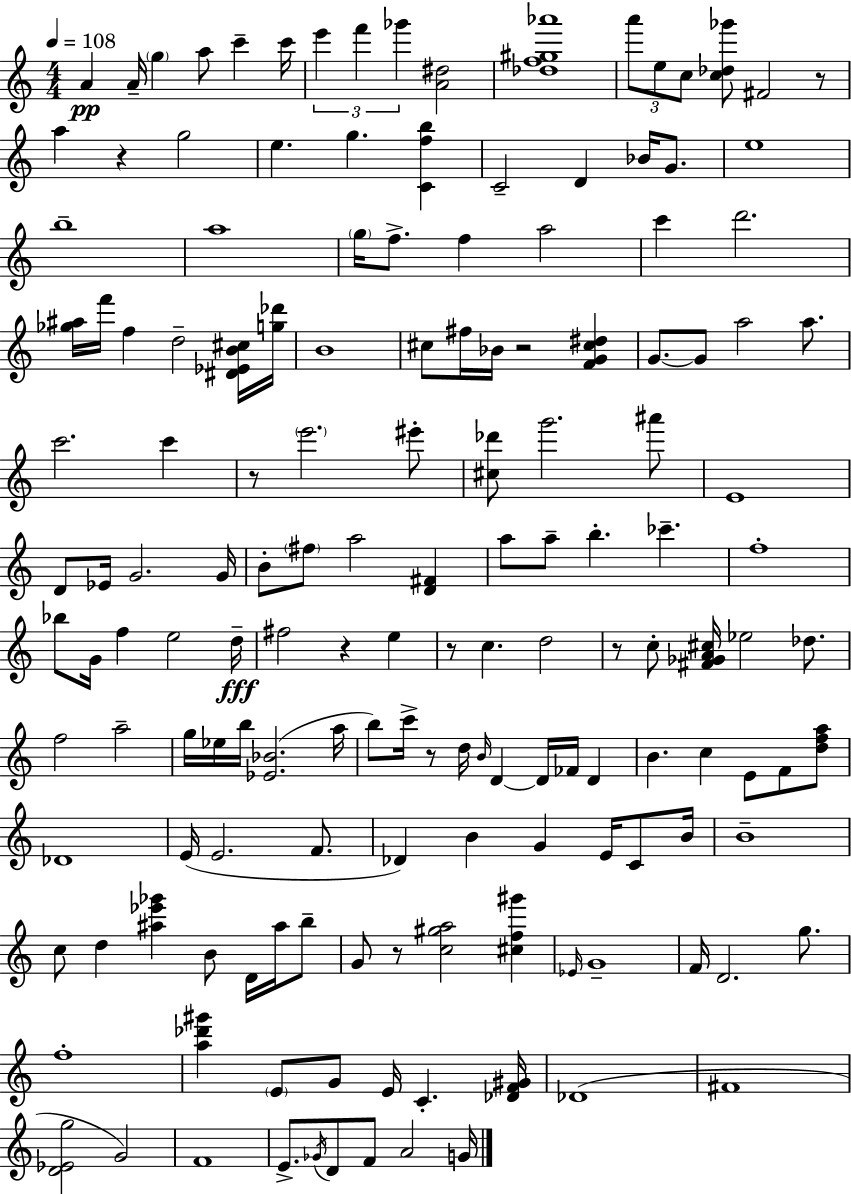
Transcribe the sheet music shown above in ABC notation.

X:1
T:
M:4/4
L:1/8
Q:1/4=108
K:C
!pp!A2 !tenuto!A/2 g2 a !tenuto!c'2 c'/2 | (3e'2 f'2 _g'2 [A^d]4 | [_df^g_a']8 | (3a' e c [c_d_g'] ^F4 z |
a2 z2 g4 | e3 g3 [Cfb]2 | !tenuto!C4 D2 _B/2 G3/2 | e8 |
!tenuto!b8 | a8 | g/2 !accent!f3/2 f2 a4 | c'2 d'6 |
[_g^a]/2 f'/2 f2 !tenuto!d4 [^D_EB^c]/2 [=g_d']/2 | B8 | ^c ^f/2 _B/2 z4 [=FG^c^d]2 | G3/2- G a4 a3/2 |
c'6 c'2 | z e'6 .^e' | [^c_d'] g'6 ^a' | E8 |
D _E/2 G6 G/2 | .B ^f a4 [D^F]2 | a !tenuto!a .b3 !tenuto!_c'3 | .f8 |
_b G/2 f2 e4 !fff!!tenuto!d/2 | ^f4 z2 e2 | z c3 d4 | z .c [^F_GA^c]/2 _e4 _d3/2 |
f4 !tenuto!a4 | g/2 _e/2 b/2 ([_E_B]6 a/2 | b) !accent!c'/2 z d/2 {B/2} D2- D/2 _F/2 D2 | B3 c2 E F [dfa] |
_D8 | (E/2 E6 F3/2 | _D2) B2 G2 E/2 C B/2 | !tenuto!B8 |
c d2 [^a_e'_g']2 B D/2 ^a/2 !tenuto!b | G z [c^ga]4 [^cf^g']2 | {_E/2} !tenuto!G8 | F/2 D6 g3/2 |
.f8 | [a_d'^g']2 E =G E/2 .C3 [_DF^G]/2 | (_D8 | ^F8 |
[D_Eg]4 G4) | F8 | !accent!E3/2 {/_G/2} D F A4 =G/2 |]